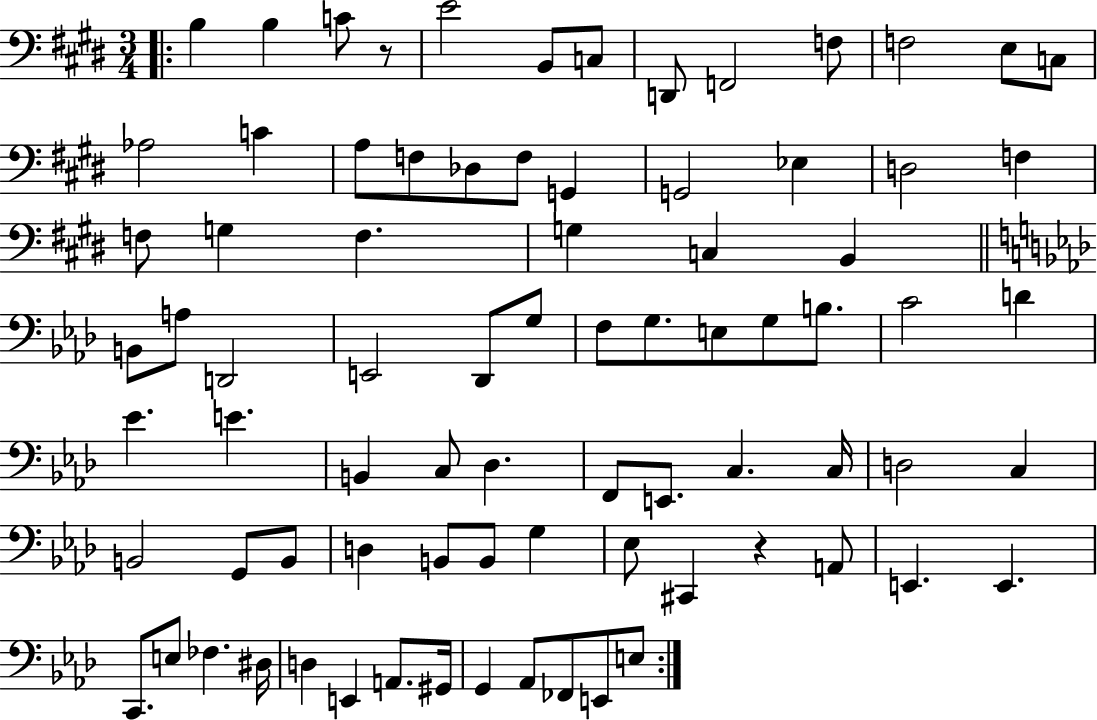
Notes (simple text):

B3/q B3/q C4/e R/e E4/h B2/e C3/e D2/e F2/h F3/e F3/h E3/e C3/e Ab3/h C4/q A3/e F3/e Db3/e F3/e G2/q G2/h Eb3/q D3/h F3/q F3/e G3/q F3/q. G3/q C3/q B2/q B2/e A3/e D2/h E2/h Db2/e G3/e F3/e G3/e. E3/e G3/e B3/e. C4/h D4/q Eb4/q. E4/q. B2/q C3/e Db3/q. F2/e E2/e. C3/q. C3/s D3/h C3/q B2/h G2/e B2/e D3/q B2/e B2/e G3/q Eb3/e C#2/q R/q A2/e E2/q. E2/q. C2/e. E3/e Fb3/q. D#3/s D3/q E2/q A2/e. G#2/s G2/q Ab2/e Fb2/e E2/e E3/e